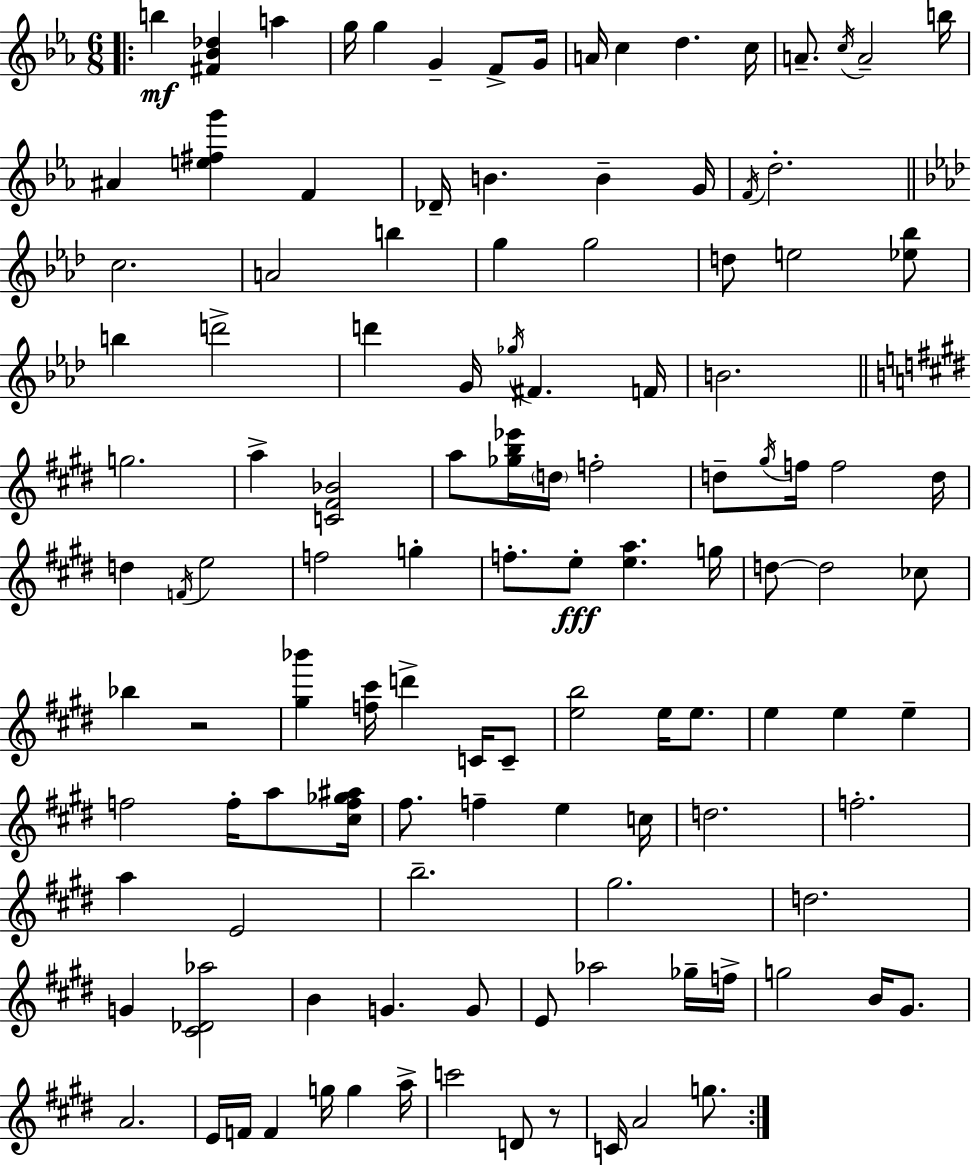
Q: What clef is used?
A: treble